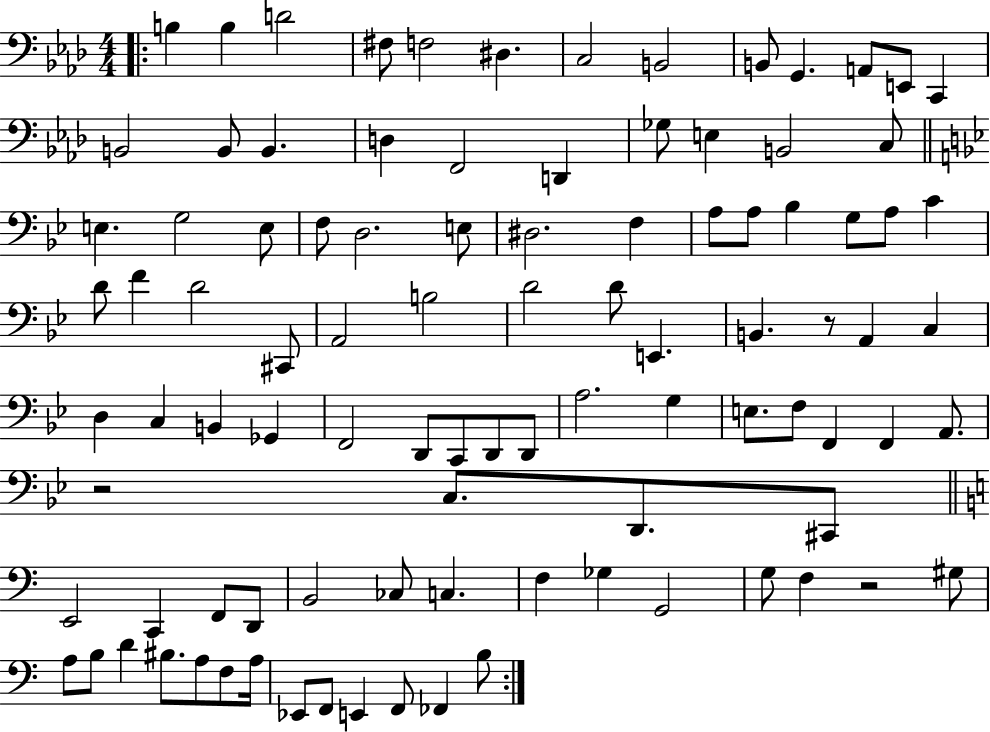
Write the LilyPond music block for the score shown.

{
  \clef bass
  \numericTimeSignature
  \time 4/4
  \key aes \major
  \repeat volta 2 { \bar ".|:" b4 b4 d'2 | fis8 f2 dis4. | c2 b,2 | b,8 g,4. a,8 e,8 c,4 | \break b,2 b,8 b,4. | d4 f,2 d,4 | ges8 e4 b,2 c8 | \bar "||" \break \key bes \major e4. g2 e8 | f8 d2. e8 | dis2. f4 | a8 a8 bes4 g8 a8 c'4 | \break d'8 f'4 d'2 cis,8 | a,2 b2 | d'2 d'8 e,4. | b,4. r8 a,4 c4 | \break d4 c4 b,4 ges,4 | f,2 d,8 c,8 d,8 d,8 | a2. g4 | e8. f8 f,4 f,4 a,8. | \break r2 c8. d,8. cis,8 | \bar "||" \break \key c \major e,2 c,4 f,8 d,8 | b,2 ces8 c4. | f4 ges4 g,2 | g8 f4 r2 gis8 | \break a8 b8 d'4 bis8. a8 f8 a16 | ees,8 f,8 e,4 f,8 fes,4 b8 | }
}